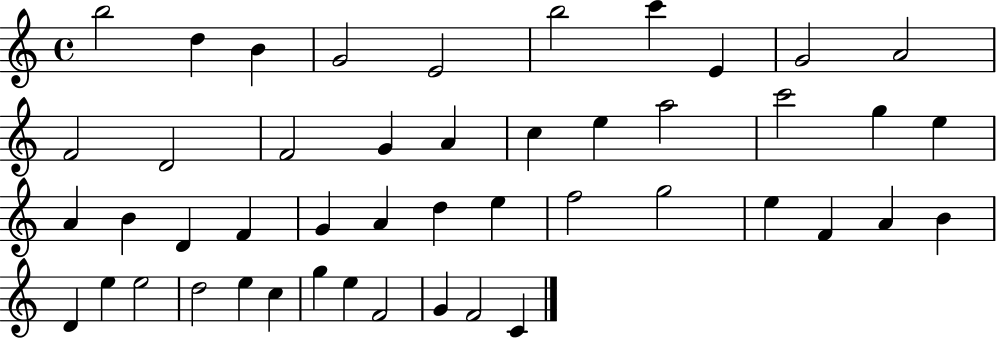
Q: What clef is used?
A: treble